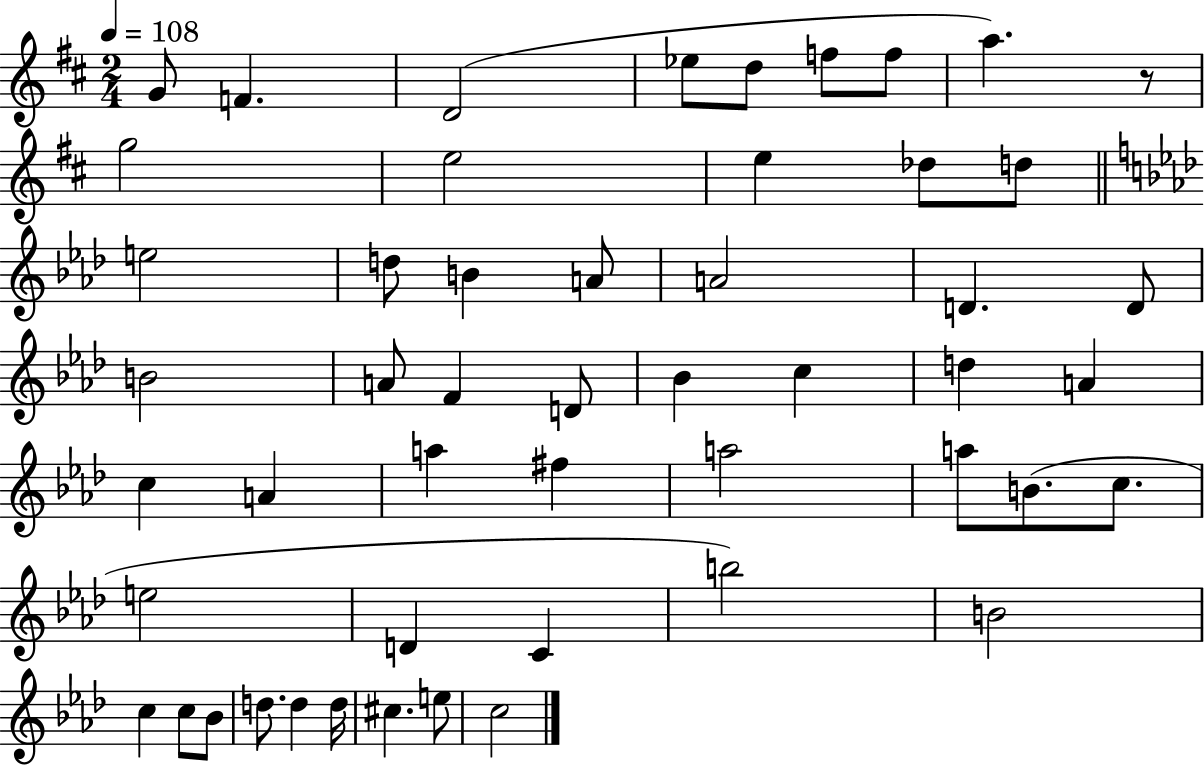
G4/e F4/q. D4/h Eb5/e D5/e F5/e F5/e A5/q. R/e G5/h E5/h E5/q Db5/e D5/e E5/h D5/e B4/q A4/e A4/h D4/q. D4/e B4/h A4/e F4/q D4/e Bb4/q C5/q D5/q A4/q C5/q A4/q A5/q F#5/q A5/h A5/e B4/e. C5/e. E5/h D4/q C4/q B5/h B4/h C5/q C5/e Bb4/e D5/e. D5/q D5/s C#5/q. E5/e C5/h